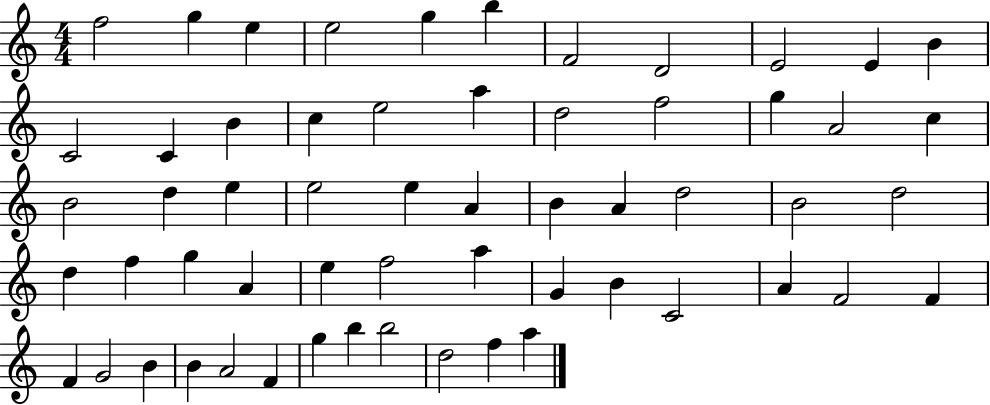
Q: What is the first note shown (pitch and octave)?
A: F5